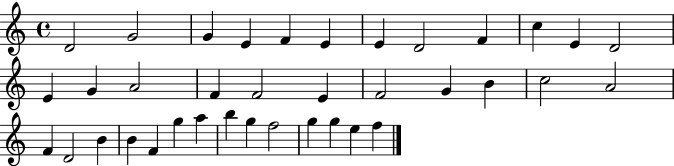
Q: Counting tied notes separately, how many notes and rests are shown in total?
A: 37